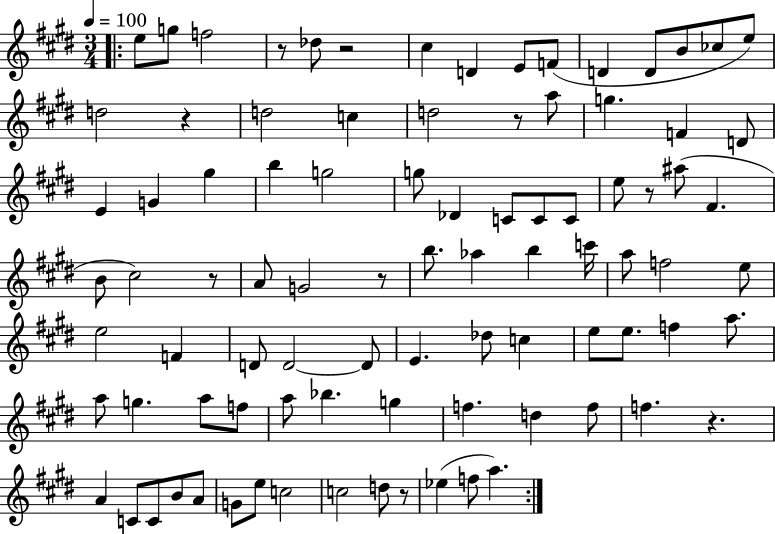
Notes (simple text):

E5/e G5/e F5/h R/e Db5/e R/h C#5/q D4/q E4/e F4/e D4/q D4/e B4/e Cb5/e E5/e D5/h R/q D5/h C5/q D5/h R/e A5/e G5/q. F4/q D4/e E4/q G4/q G#5/q B5/q G5/h G5/e Db4/q C4/e C4/e C4/e E5/e R/e A#5/e F#4/q. B4/e C#5/h R/e A4/e G4/h R/e B5/e. Ab5/q B5/q C6/s A5/e F5/h E5/e E5/h F4/q D4/e D4/h D4/e E4/q. Db5/e C5/q E5/e E5/e. F5/q A5/e. A5/e G5/q. A5/e F5/e A5/e Bb5/q. G5/q F5/q. D5/q F5/e F5/q. R/q. A4/q C4/e C4/e B4/e A4/e G4/e E5/e C5/h C5/h D5/e R/e Eb5/q F5/e A5/q.